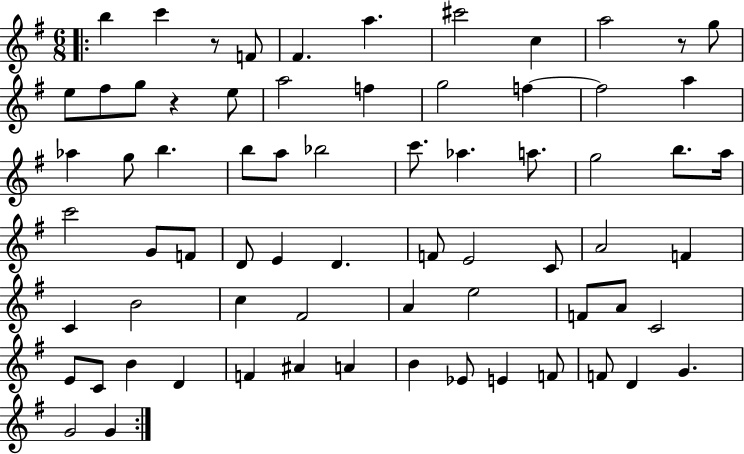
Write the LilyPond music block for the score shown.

{
  \clef treble
  \numericTimeSignature
  \time 6/8
  \key g \major
  \repeat volta 2 { \bar ".|:" b''4 c'''4 r8 f'8 | fis'4. a''4. | cis'''2 c''4 | a''2 r8 g''8 | \break e''8 fis''8 g''8 r4 e''8 | a''2 f''4 | g''2 f''4~ | f''2 a''4 | \break aes''4 g''8 b''4. | b''8 a''8 bes''2 | c'''8. aes''4. a''8. | g''2 b''8. a''16 | \break c'''2 g'8 f'8 | d'8 e'4 d'4. | f'8 e'2 c'8 | a'2 f'4 | \break c'4 b'2 | c''4 fis'2 | a'4 e''2 | f'8 a'8 c'2 | \break e'8 c'8 b'4 d'4 | f'4 ais'4 a'4 | b'4 ees'8 e'4 f'8 | f'8 d'4 g'4. | \break g'2 g'4 | }
}